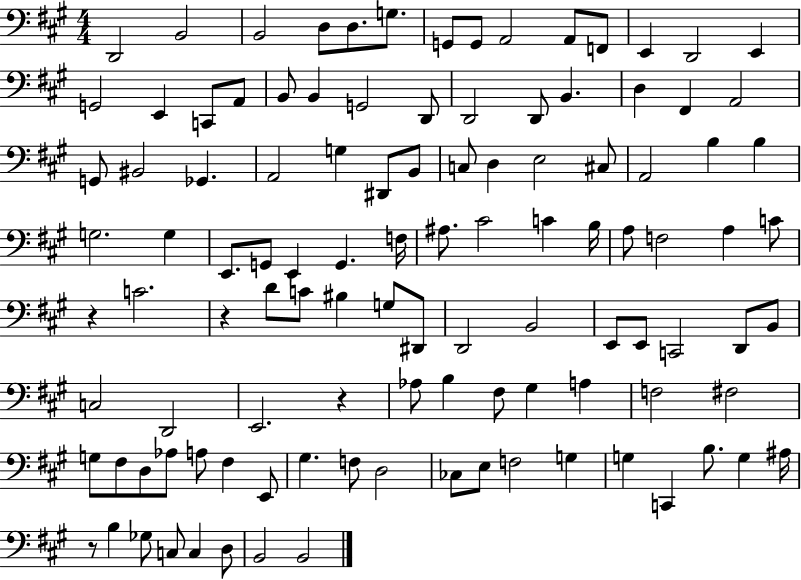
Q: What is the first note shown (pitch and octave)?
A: D2